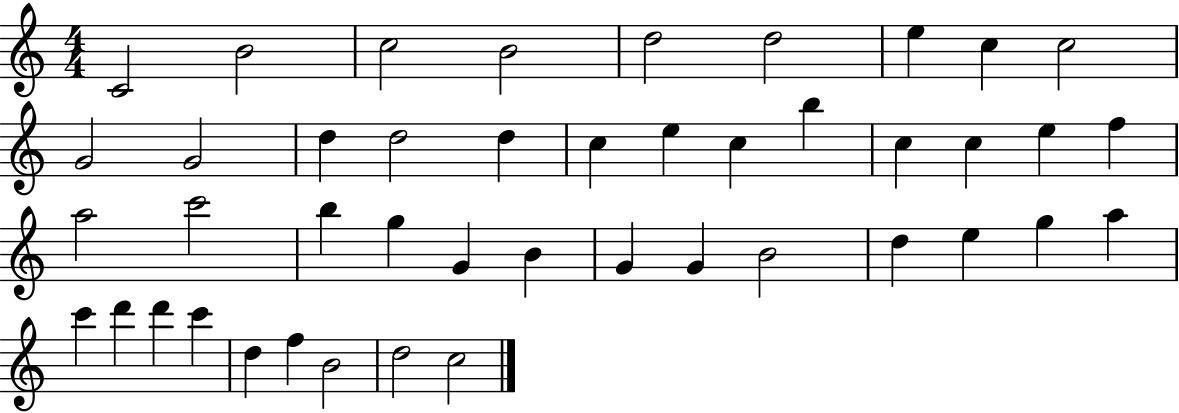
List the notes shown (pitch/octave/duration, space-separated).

C4/h B4/h C5/h B4/h D5/h D5/h E5/q C5/q C5/h G4/h G4/h D5/q D5/h D5/q C5/q E5/q C5/q B5/q C5/q C5/q E5/q F5/q A5/h C6/h B5/q G5/q G4/q B4/q G4/q G4/q B4/h D5/q E5/q G5/q A5/q C6/q D6/q D6/q C6/q D5/q F5/q B4/h D5/h C5/h